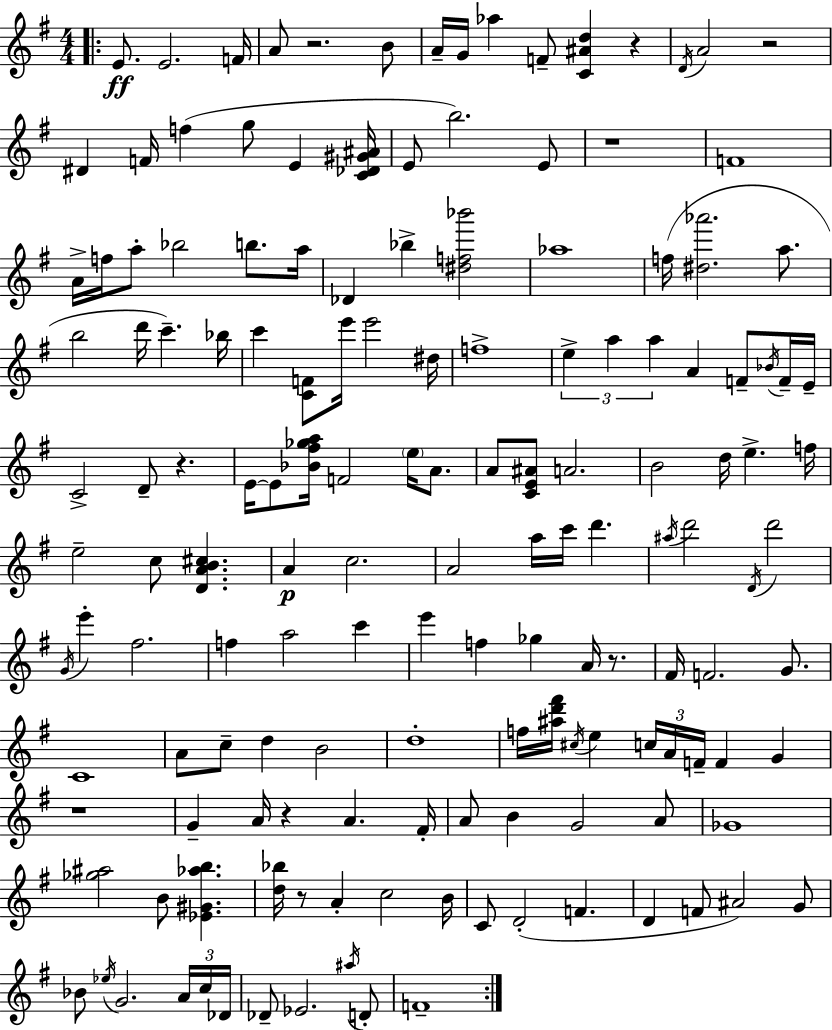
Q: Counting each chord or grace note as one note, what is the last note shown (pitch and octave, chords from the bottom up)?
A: F4